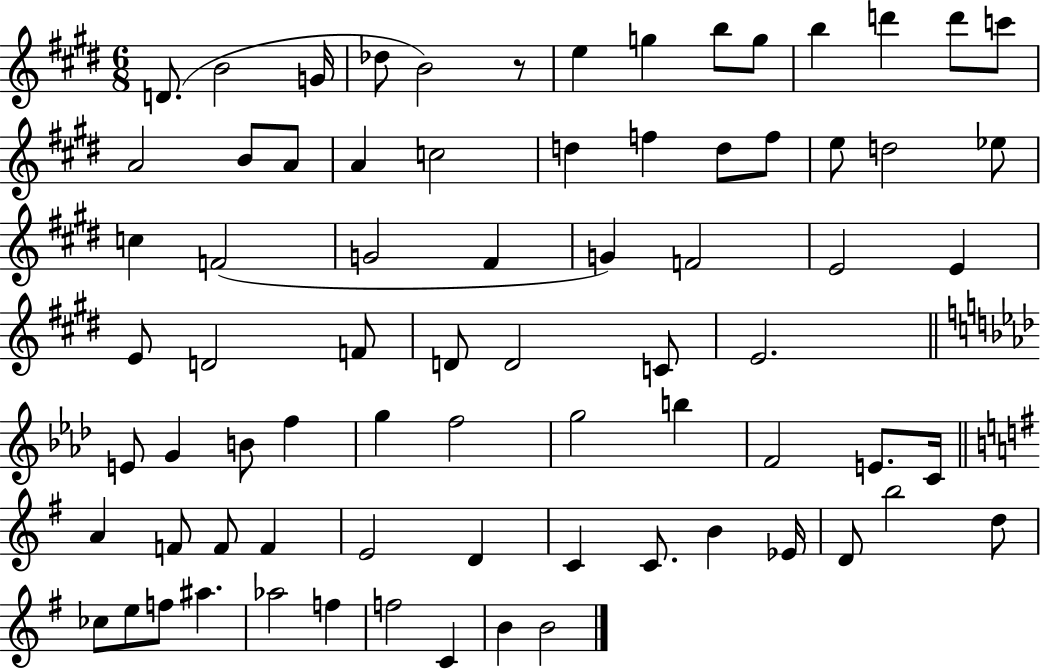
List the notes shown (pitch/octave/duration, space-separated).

D4/e. B4/h G4/s Db5/e B4/h R/e E5/q G5/q B5/e G5/e B5/q D6/q D6/e C6/e A4/h B4/e A4/e A4/q C5/h D5/q F5/q D5/e F5/e E5/e D5/h Eb5/e C5/q F4/h G4/h F#4/q G4/q F4/h E4/h E4/q E4/e D4/h F4/e D4/e D4/h C4/e E4/h. E4/e G4/q B4/e F5/q G5/q F5/h G5/h B5/q F4/h E4/e. C4/s A4/q F4/e F4/e F4/q E4/h D4/q C4/q C4/e. B4/q Eb4/s D4/e B5/h D5/e Cb5/e E5/e F5/e A#5/q. Ab5/h F5/q F5/h C4/q B4/q B4/h